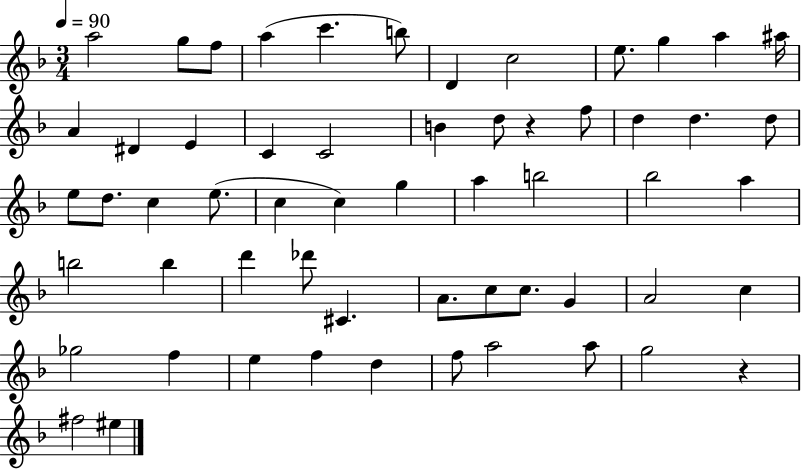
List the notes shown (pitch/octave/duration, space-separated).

A5/h G5/e F5/e A5/q C6/q. B5/e D4/q C5/h E5/e. G5/q A5/q A#5/s A4/q D#4/q E4/q C4/q C4/h B4/q D5/e R/q F5/e D5/q D5/q. D5/e E5/e D5/e. C5/q E5/e. C5/q C5/q G5/q A5/q B5/h Bb5/h A5/q B5/h B5/q D6/q Db6/e C#4/q. A4/e. C5/e C5/e. G4/q A4/h C5/q Gb5/h F5/q E5/q F5/q D5/q F5/e A5/h A5/e G5/h R/q F#5/h E#5/q